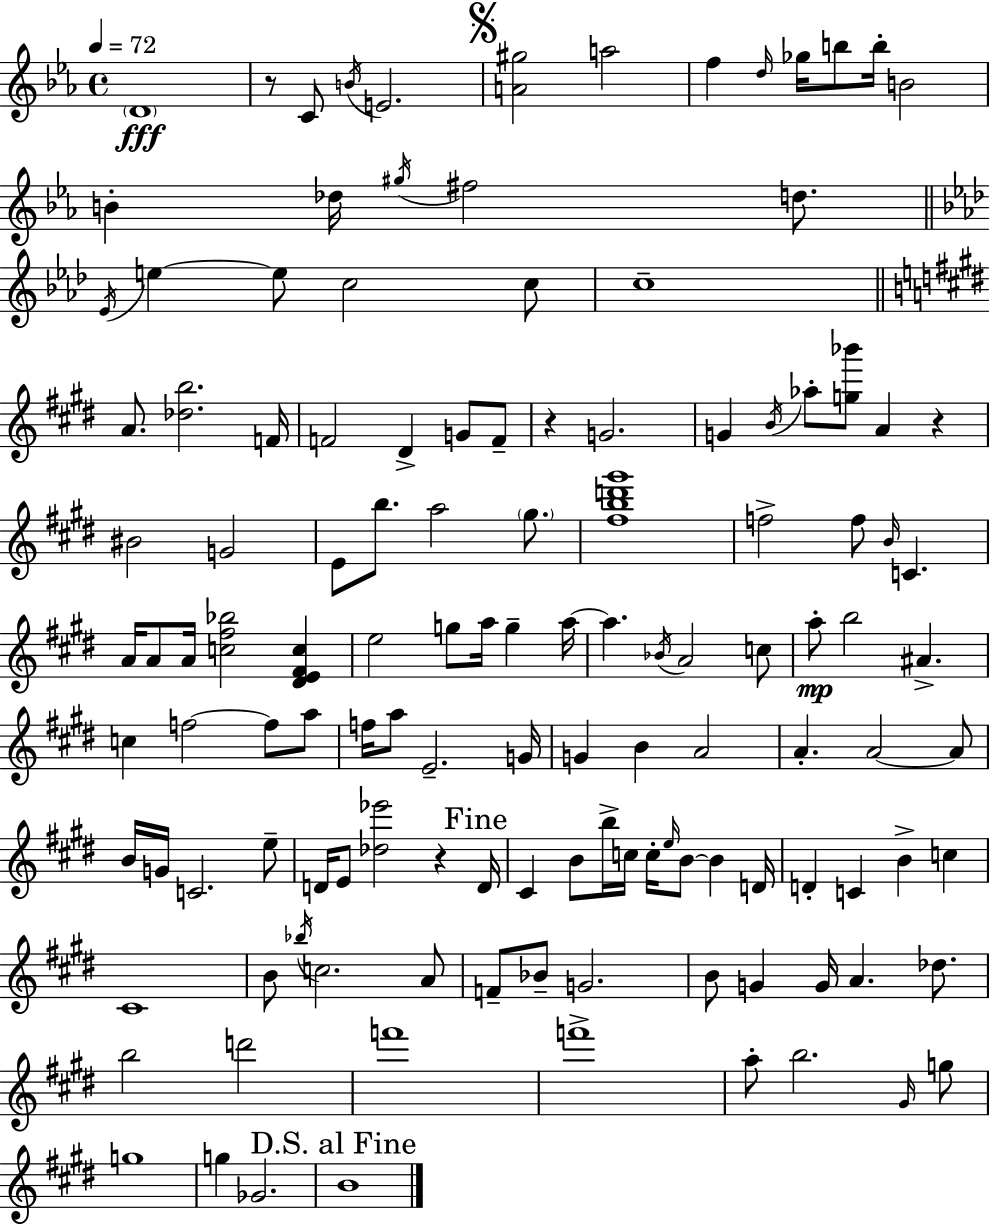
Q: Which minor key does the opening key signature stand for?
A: C minor